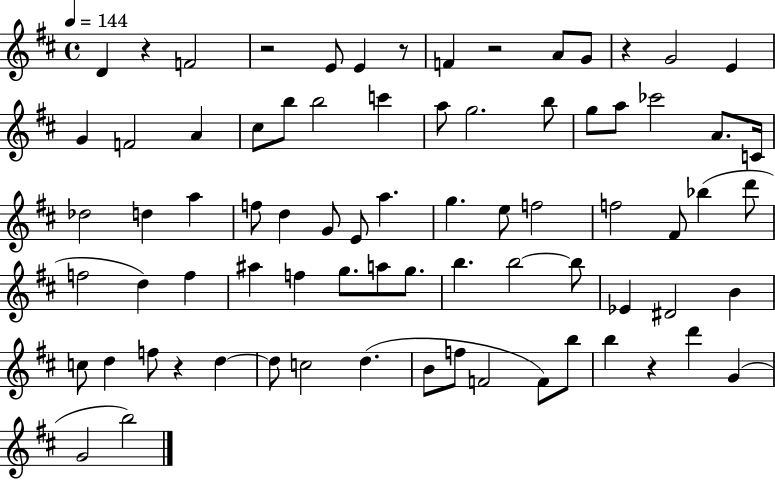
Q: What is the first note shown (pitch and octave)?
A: D4